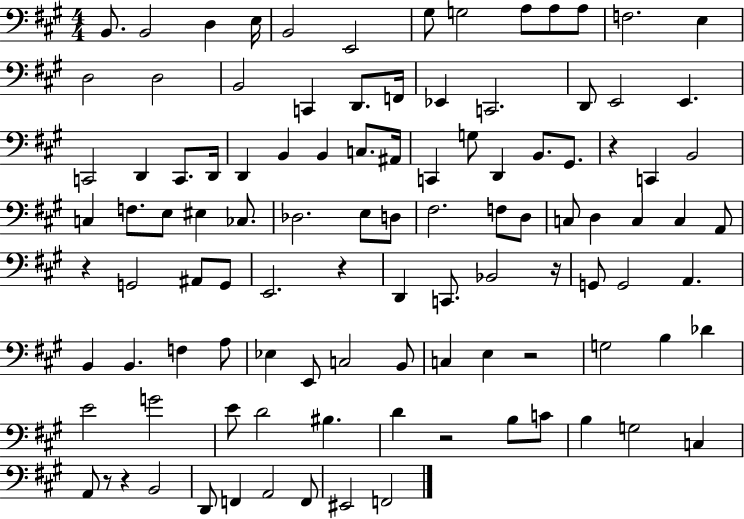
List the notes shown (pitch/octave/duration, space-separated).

B2/e. B2/h D3/q E3/s B2/h E2/h G#3/e G3/h A3/e A3/e A3/e F3/h. E3/q D3/h D3/h B2/h C2/q D2/e. F2/s Eb2/q C2/h. D2/e E2/h E2/q. C2/h D2/q C2/e. D2/s D2/q B2/q B2/q C3/e. A#2/s C2/q G3/e D2/q B2/e. G#2/e. R/q C2/q B2/h C3/q F3/e. E3/e E#3/q Cb3/e. Db3/h. E3/e D3/e F#3/h. F3/e D3/e C3/e D3/q C3/q C3/q A2/e R/q G2/h A#2/e G2/e E2/h. R/q D2/q C2/e. Bb2/h R/s G2/e G2/h A2/q. B2/q B2/q. F3/q A3/e Eb3/q E2/e C3/h B2/e C3/q E3/q R/h G3/h B3/q Db4/q E4/h G4/h E4/e D4/h B#3/q. D4/q R/h B3/e C4/e B3/q G3/h C3/q A2/e R/e R/q B2/h D2/e F2/q A2/h F2/e E#2/h F2/h